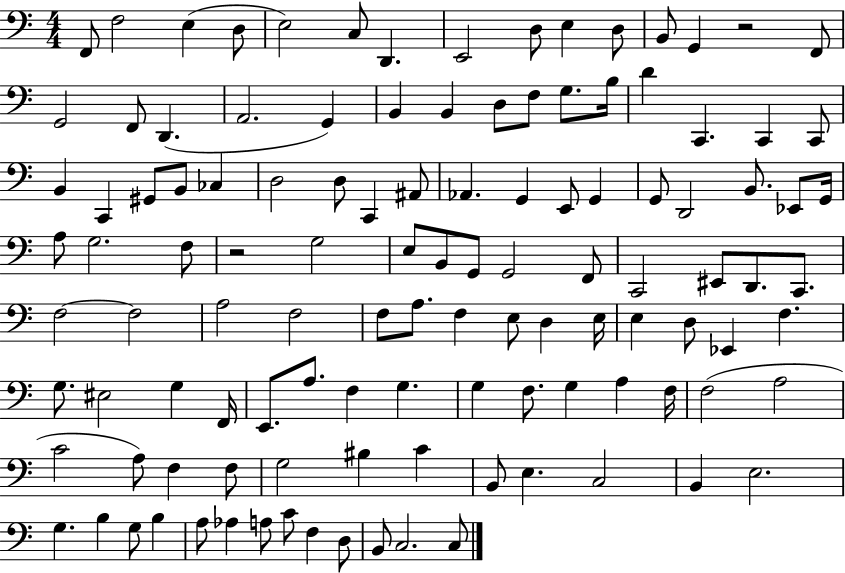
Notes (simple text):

F2/e F3/h E3/q D3/e E3/h C3/e D2/q. E2/h D3/e E3/q D3/e B2/e G2/q R/h F2/e G2/h F2/e D2/q. A2/h. G2/q B2/q B2/q D3/e F3/e G3/e. B3/s D4/q C2/q. C2/q C2/e B2/q C2/q G#2/e B2/e Cb3/q D3/h D3/e C2/q A#2/e Ab2/q. G2/q E2/e G2/q G2/e D2/h B2/e. Eb2/e G2/s A3/e G3/h. F3/e R/h G3/h E3/e B2/e G2/e G2/h F2/e C2/h E#2/e D2/e. C2/e. F3/h F3/h A3/h F3/h F3/e A3/e. F3/q E3/e D3/q E3/s E3/q D3/e Eb2/q F3/q. G3/e. E#3/h G3/q F2/s E2/e. A3/e. F3/q G3/q. G3/q F3/e. G3/q A3/q F3/s F3/h A3/h C4/h A3/e F3/q F3/e G3/h B#3/q C4/q B2/e E3/q. C3/h B2/q E3/h. G3/q. B3/q G3/e B3/q A3/e Ab3/q A3/e C4/e F3/q D3/e B2/e C3/h. C3/e